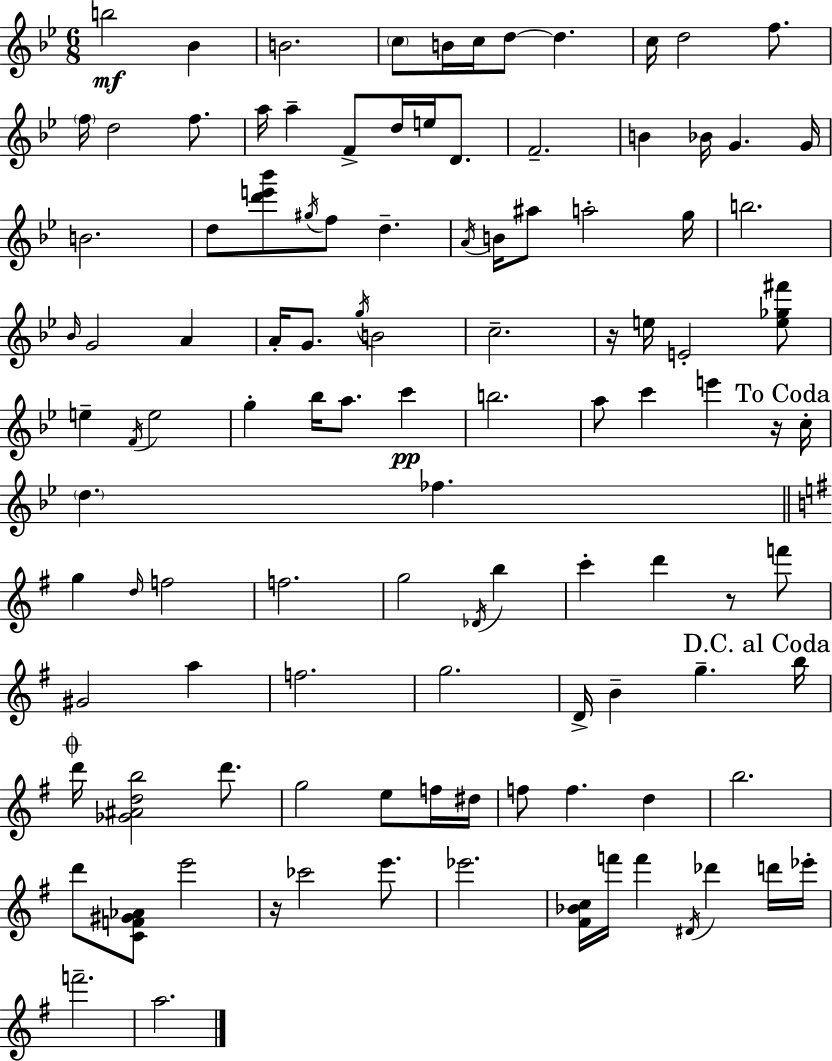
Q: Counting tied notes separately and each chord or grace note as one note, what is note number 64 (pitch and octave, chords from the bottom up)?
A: D5